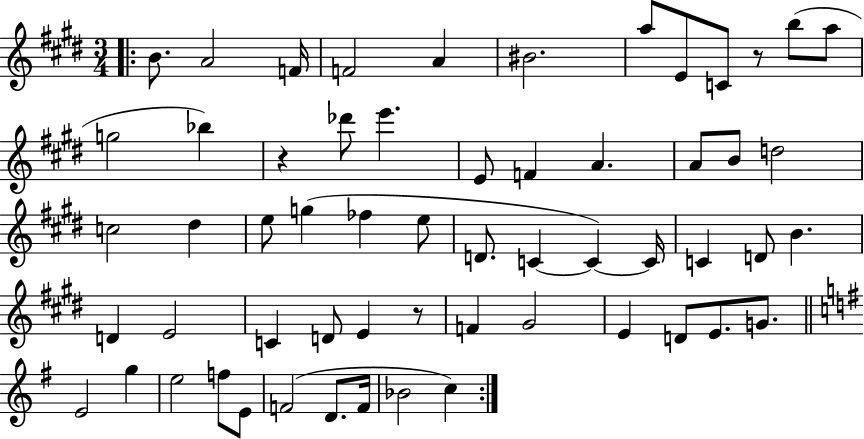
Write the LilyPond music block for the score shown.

{
  \clef treble
  \numericTimeSignature
  \time 3/4
  \key e \major
  \repeat volta 2 { \bar ".|:" b'8. a'2 f'16 | f'2 a'4 | bis'2. | a''8 e'8 c'8 r8 b''8( a''8 | \break g''2 bes''4) | r4 des'''8 e'''4. | e'8 f'4 a'4. | a'8 b'8 d''2 | \break c''2 dis''4 | e''8 g''4( fes''4 e''8 | d'8. c'4~ c'4~) c'16 | c'4 d'8 b'4. | \break d'4 e'2 | c'4 d'8 e'4 r8 | f'4 gis'2 | e'4 d'8 e'8. g'8. | \break \bar "||" \break \key g \major e'2 g''4 | e''2 f''8 e'8 | f'2( d'8. f'16 | bes'2 c''4) | \break }
}